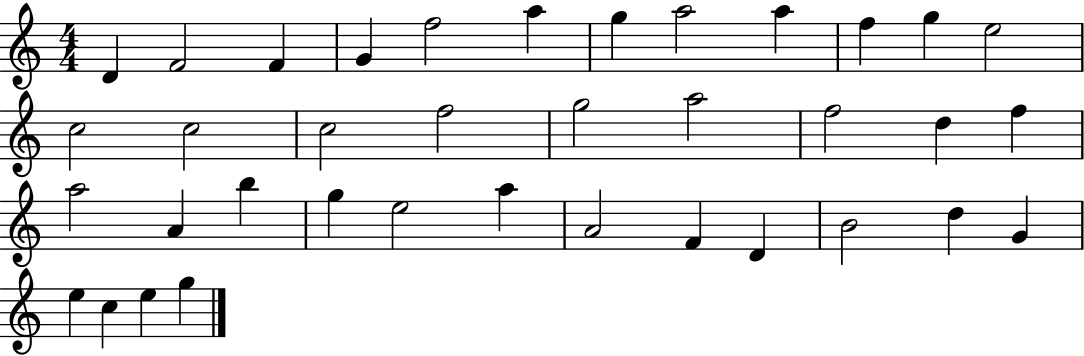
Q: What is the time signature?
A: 4/4